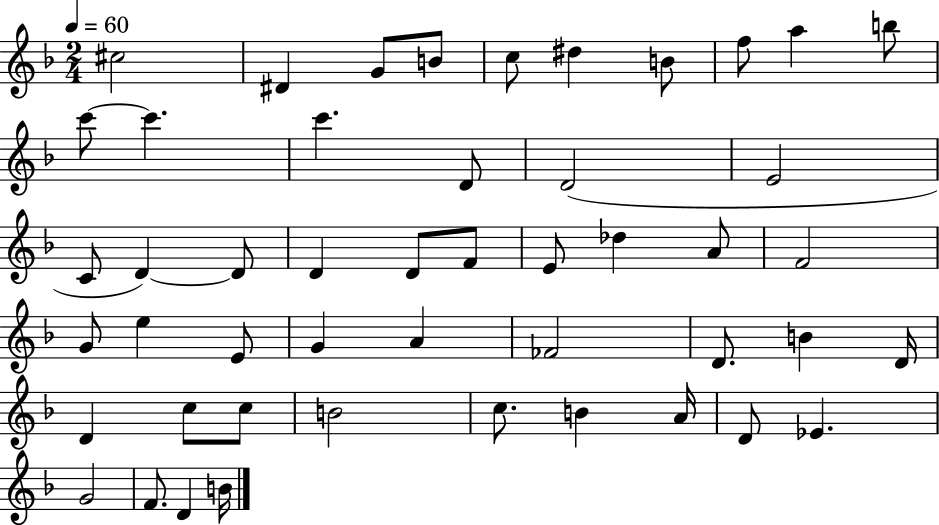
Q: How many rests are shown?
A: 0